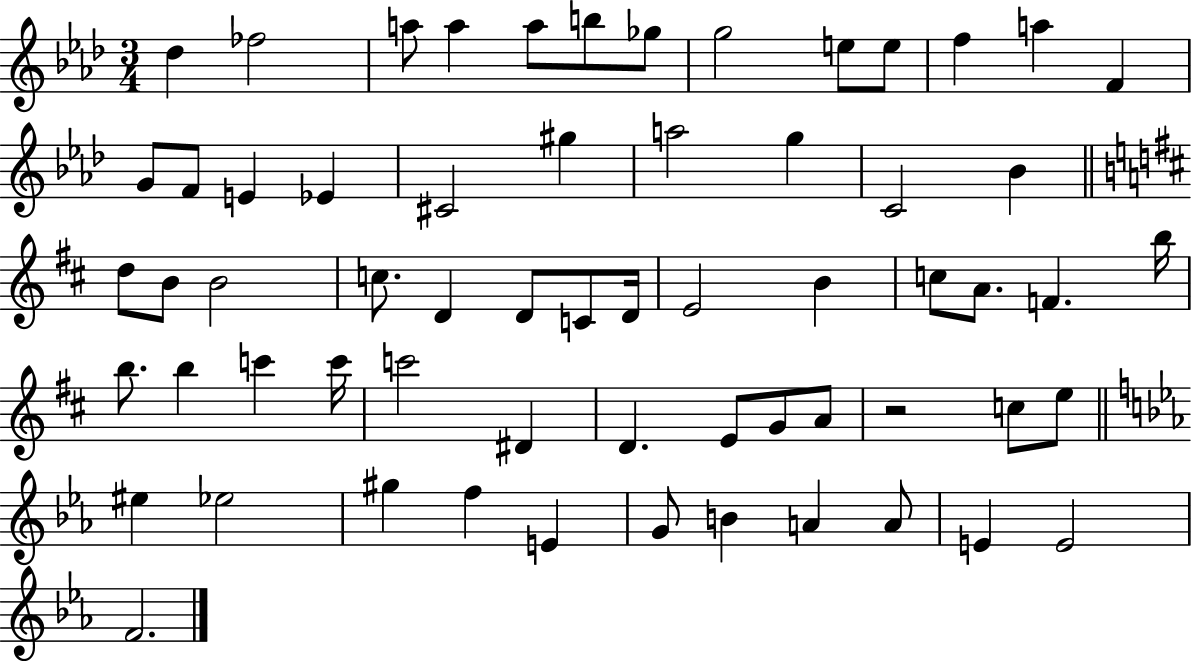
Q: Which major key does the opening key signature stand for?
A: Ab major